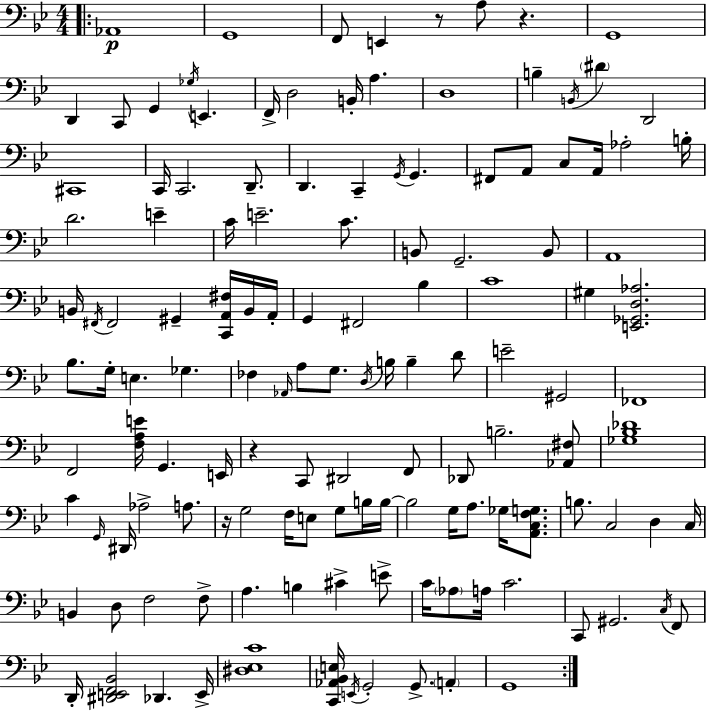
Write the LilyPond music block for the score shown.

{
  \clef bass
  \numericTimeSignature
  \time 4/4
  \key bes \major
  \repeat volta 2 { \bar ".|:" aes,1\p | g,1 | f,8 e,4 r8 a8 r4. | g,1 | \break d,4 c,8 g,4 \acciaccatura { ges16 } e,4. | f,16-> d2 b,16-. a4. | d1 | b4-- \acciaccatura { b,16 } \parenthesize dis'4 d,2 | \break cis,1 | c,16 c,2. d,8.-- | d,4. c,4-- \acciaccatura { g,16 } g,4. | fis,8 a,8 c8 a,16 aes2-. b16-. | \break d'2. e'4-- | c'16 e'2.-- c'8. | b,8 g,2.-- b,8 | a,1 | \break b,16 \acciaccatura { fis,16 } fis,2 gis,4-- <c, a, fis>16 b,16 a,16-. | g,4 fis,2 bes4 | c'1 | gis4 <e, ges, d aes>2. | \break bes8. g16-. e4. ges4. | fes4 \grace { aes,16 } a8 g8. \acciaccatura { d16 } b16 b4-- d'8 | e'2-- gis,2 | fes,1 | \break f,2 <f a e'>16 g,4. e,16 | r4 c,8 dis,2 f,8 | des,8 b2.-- <aes, fis>8 | <ges bes des'>1 | \break c'4 \grace { g,16 } dis,16 aes2-> a8. | r16 g2 f16 e8 g8 b16 b16~ | b2 g16 a8. ges16 <a, c f g>8. | b8. c2 d4 c16 | \break b,4 d8 f2 f8-> | a4. b4 cis'4-> e'8-> | c'16 \parenthesize aes8 a16 c'2. | c,8 gis,2. \acciaccatura { c16 } f,8 | \break d,16-. <dis, e, f, bes,>2 des,4. e,16-> | <dis ees c'>1 | <c, aes, bes, e>16 \acciaccatura { e,16 } g,2-. g,8.-> \parenthesize a,4-. | g,1 | \break }
}